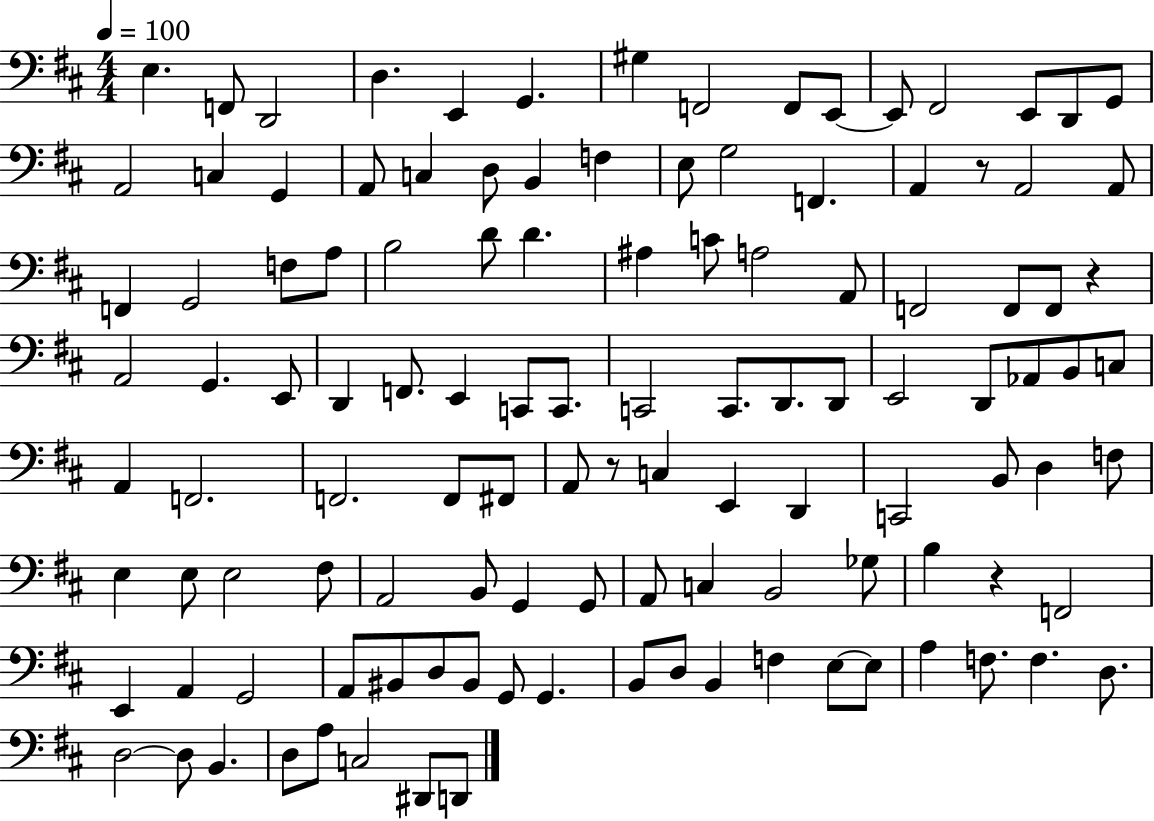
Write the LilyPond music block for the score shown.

{
  \clef bass
  \numericTimeSignature
  \time 4/4
  \key d \major
  \tempo 4 = 100
  e4. f,8 d,2 | d4. e,4 g,4. | gis4 f,2 f,8 e,8~ | e,8 fis,2 e,8 d,8 g,8 | \break a,2 c4 g,4 | a,8 c4 d8 b,4 f4 | e8 g2 f,4. | a,4 r8 a,2 a,8 | \break f,4 g,2 f8 a8 | b2 d'8 d'4. | ais4 c'8 a2 a,8 | f,2 f,8 f,8 r4 | \break a,2 g,4. e,8 | d,4 f,8. e,4 c,8 c,8. | c,2 c,8. d,8. d,8 | e,2 d,8 aes,8 b,8 c8 | \break a,4 f,2. | f,2. f,8 fis,8 | a,8 r8 c4 e,4 d,4 | c,2 b,8 d4 f8 | \break e4 e8 e2 fis8 | a,2 b,8 g,4 g,8 | a,8 c4 b,2 ges8 | b4 r4 f,2 | \break e,4 a,4 g,2 | a,8 bis,8 d8 bis,8 g,8 g,4. | b,8 d8 b,4 f4 e8~ e8 | a4 f8. f4. d8. | \break d2~ d8 b,4. | d8 a8 c2 dis,8 d,8 | \bar "|."
}